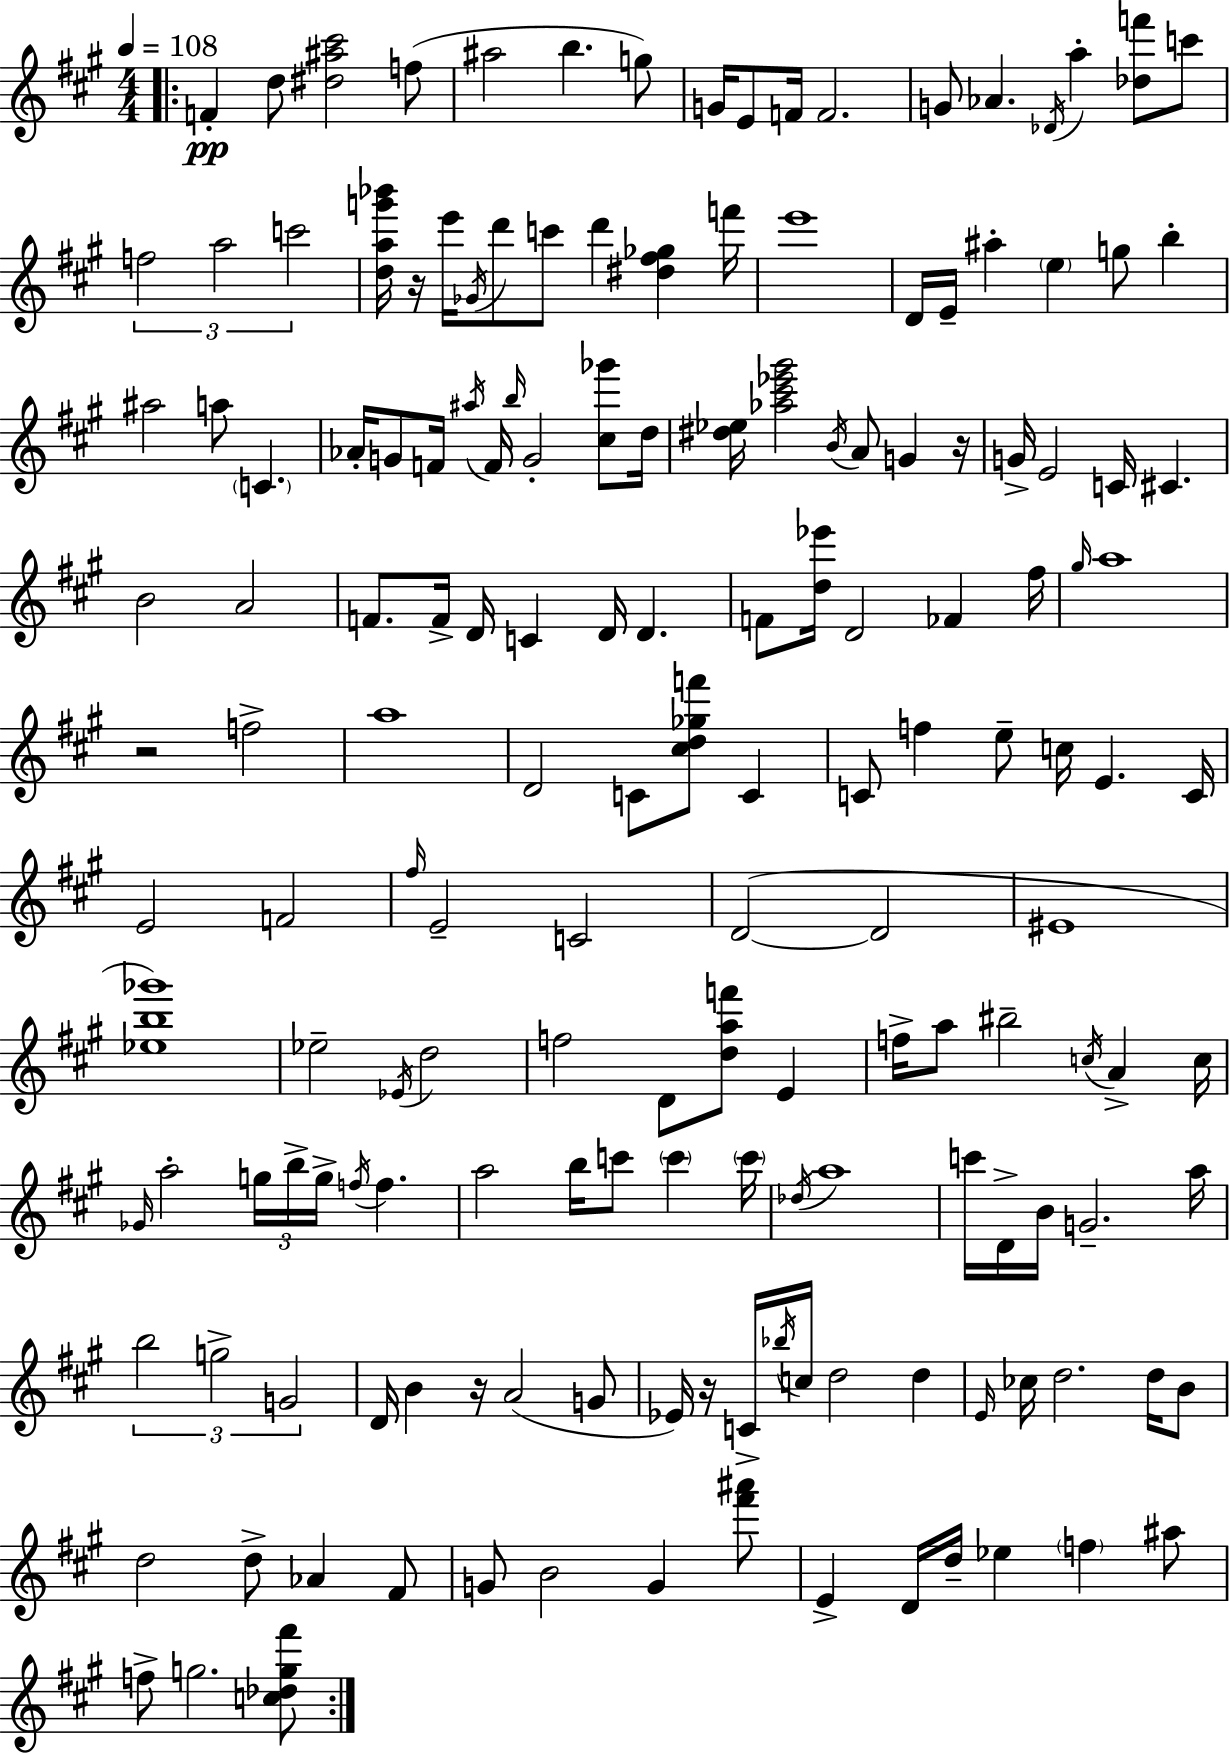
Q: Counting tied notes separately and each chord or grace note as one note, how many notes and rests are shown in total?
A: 164